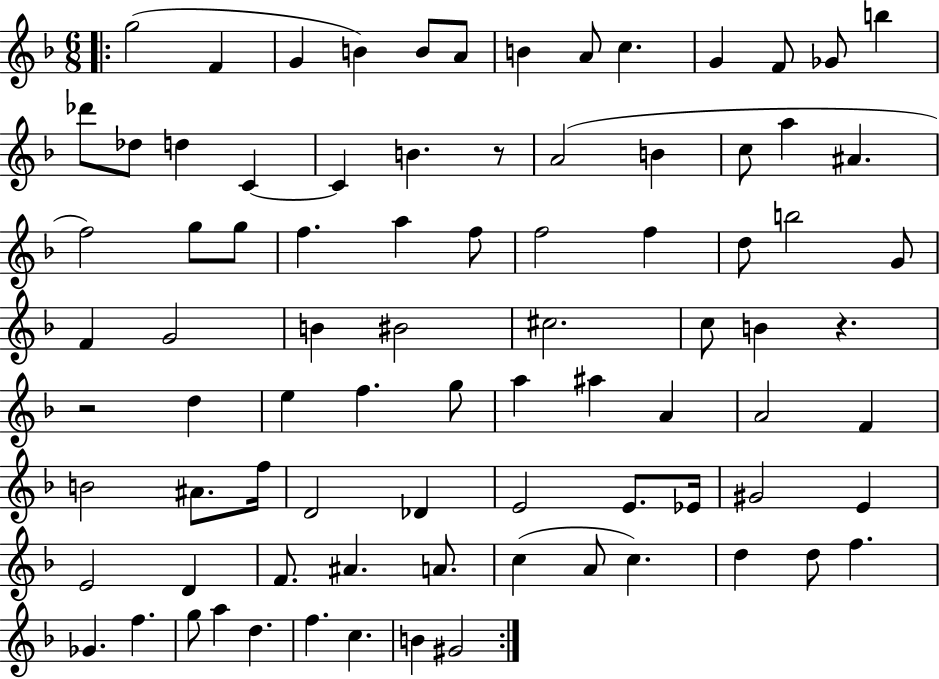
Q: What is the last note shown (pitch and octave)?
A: G#4